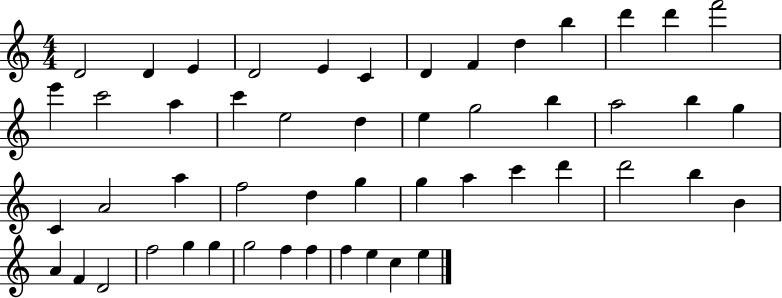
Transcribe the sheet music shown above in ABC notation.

X:1
T:
M:4/4
L:1/8
K:C
D4 D2 E2 | D4 E2 C2 | D2 F2 d2 b2 | d'2 d'2 f'4 |
e'2 c'4 a2 | c'2 e4 d2 | e2 g4 b2 | a4 b2 g2 |
C2 A4 a2 | f4 d2 g2 | g2 a2 c'2 d'2 | d'4 b2 B2 |
A2 F2 D4 | f4 g2 g2 | g4 f2 f2 | f2 e2 c2 e2 |]